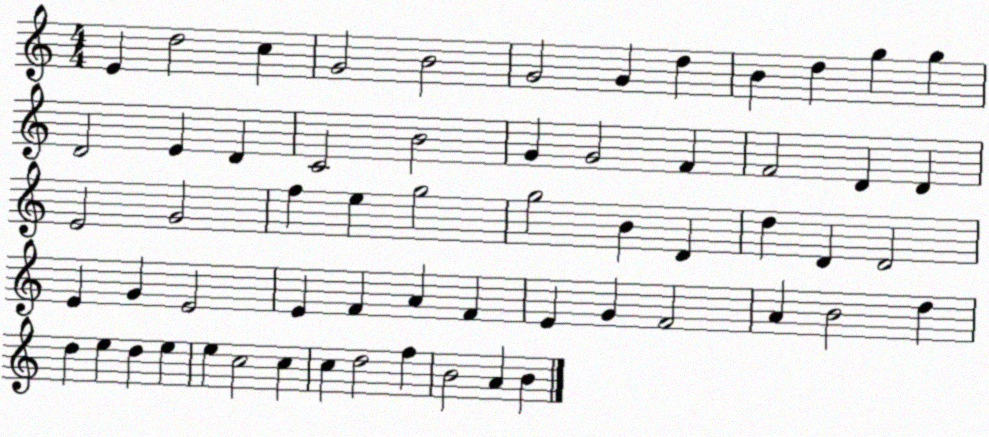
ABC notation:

X:1
T:
M:4/4
L:1/8
K:C
E2 d4 c2 | G4 B4 | G4 G2 d2 | B2 d2 g2 g2 |
D4 E2 D2 | C4 B4 | G2 G4 F2 | F4 D2 D2 |
E4 G4 | f2 e2 g4 | g4 B2 D2 | d2 D2 D4 |
E2 G2 E4 | E2 F2 A2 F2 | E2 G2 F4 | A2 B4 d2 |
d2 e2 d2 e2 | e2 c4 c2 | c2 d4 f2 | B4 A2 B2 |]